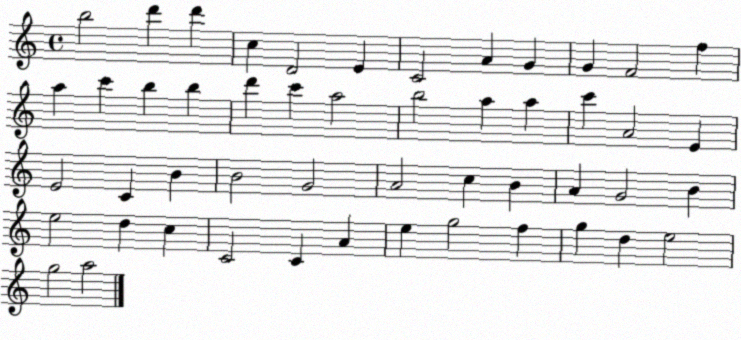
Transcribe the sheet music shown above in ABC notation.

X:1
T:
M:C
L:1/8
K:C
b4 d'2 d'2 | c2 D4 E2 | C4 A2 G2 | G2 F4 f2 |
a2 c'2 b2 b2 | d'2 c'2 a4 | b4 a2 a2 | c'2 A4 E2 |
E4 C2 B2 | B4 G4 | A4 c2 B2 | A2 G4 B2 |
e4 d2 c2 | C4 C2 A2 | e2 g4 f2 | g2 d2 e4 |
g4 a4 |]